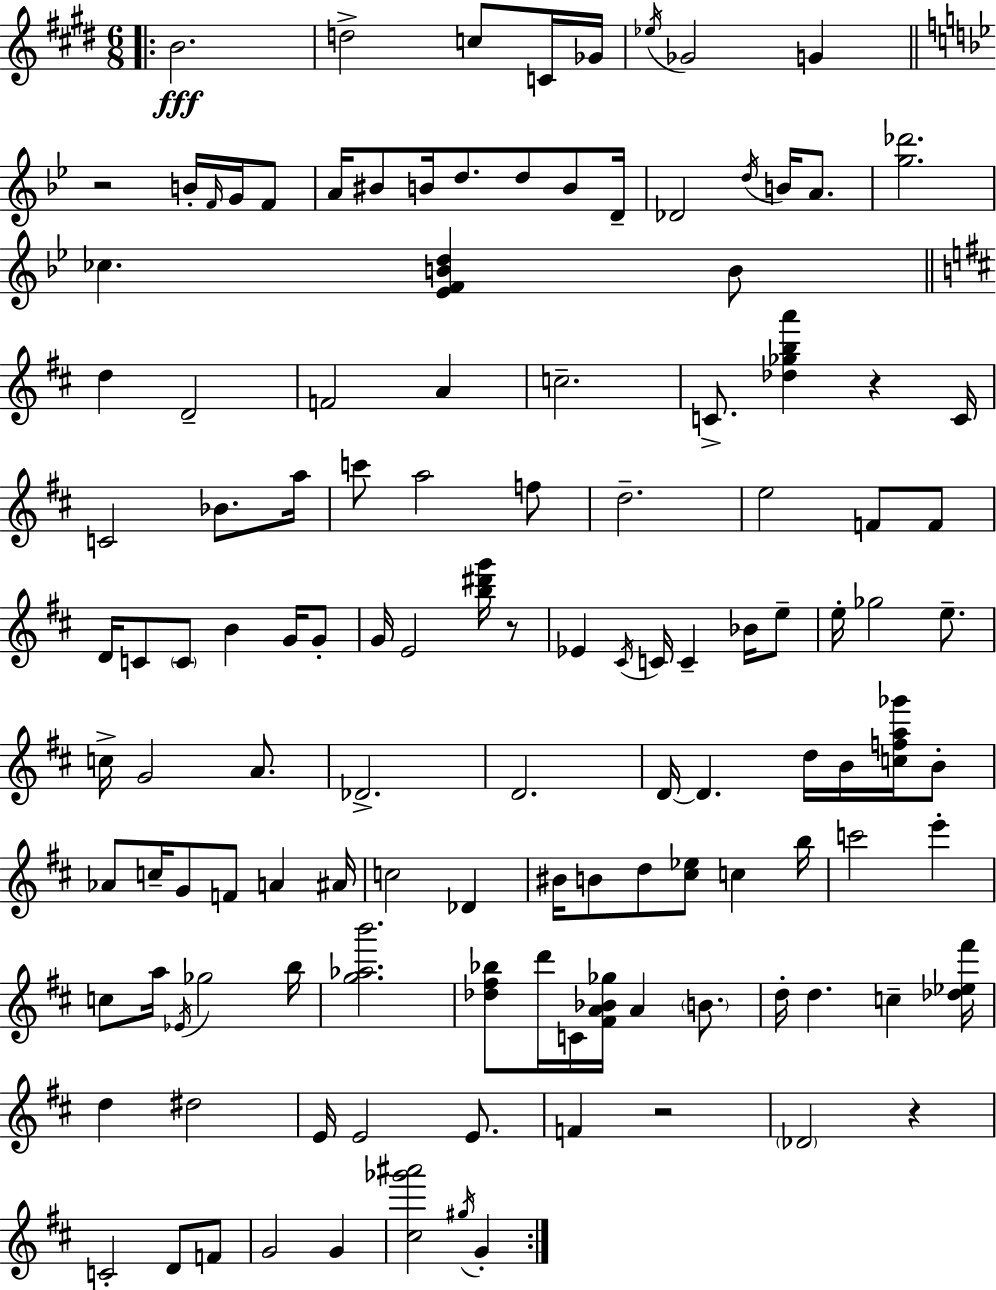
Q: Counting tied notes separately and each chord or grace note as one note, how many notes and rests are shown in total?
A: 126